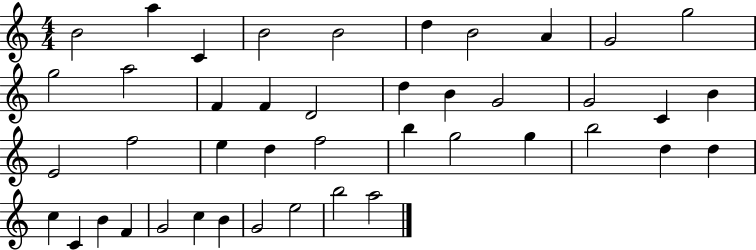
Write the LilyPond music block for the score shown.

{
  \clef treble
  \numericTimeSignature
  \time 4/4
  \key c \major
  b'2 a''4 c'4 | b'2 b'2 | d''4 b'2 a'4 | g'2 g''2 | \break g''2 a''2 | f'4 f'4 d'2 | d''4 b'4 g'2 | g'2 c'4 b'4 | \break e'2 f''2 | e''4 d''4 f''2 | b''4 g''2 g''4 | b''2 d''4 d''4 | \break c''4 c'4 b'4 f'4 | g'2 c''4 b'4 | g'2 e''2 | b''2 a''2 | \break \bar "|."
}